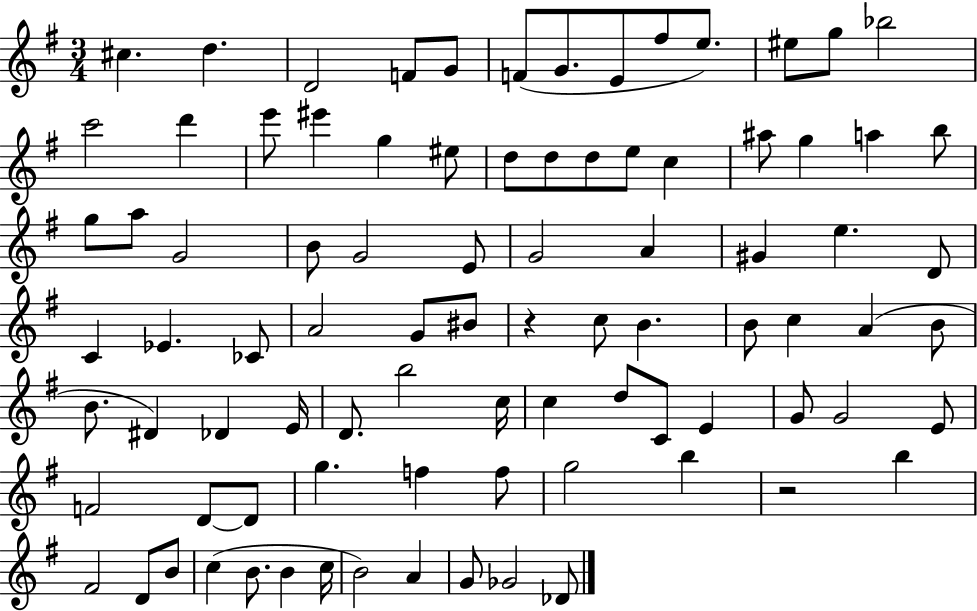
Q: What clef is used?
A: treble